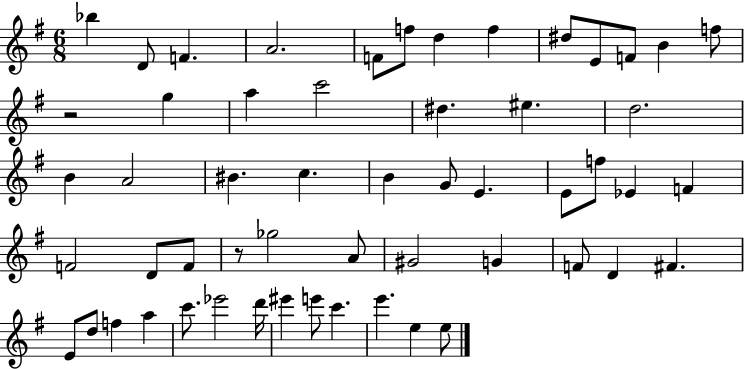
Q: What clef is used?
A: treble